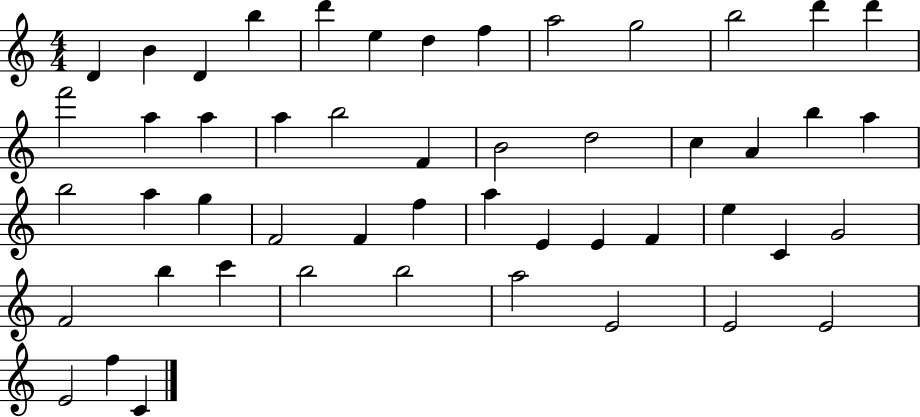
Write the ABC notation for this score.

X:1
T:
M:4/4
L:1/8
K:C
D2 B2 D2 b2 | d'2 e2 d2 f2 | a4 g4 | b4 d'2 d'2 |
f'4 a2 a2 | a2 b4 F2 | B4 d4 | c2 A2 b2 a2 |
b4 a2 g2 | F4 F2 f2 | a2 E2 E2 F2 | e2 C2 G4 |
F4 b2 c'2 | b4 b4 | a4 E4 | E4 E4 |
E4 f2 C2 |]